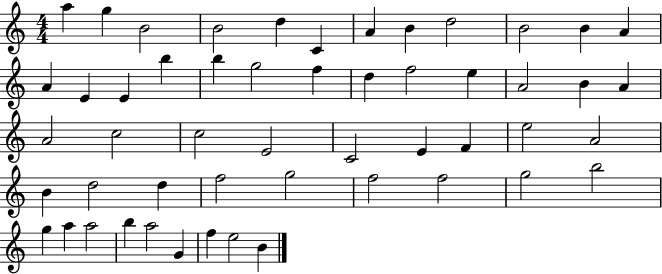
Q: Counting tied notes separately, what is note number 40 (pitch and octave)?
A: F5